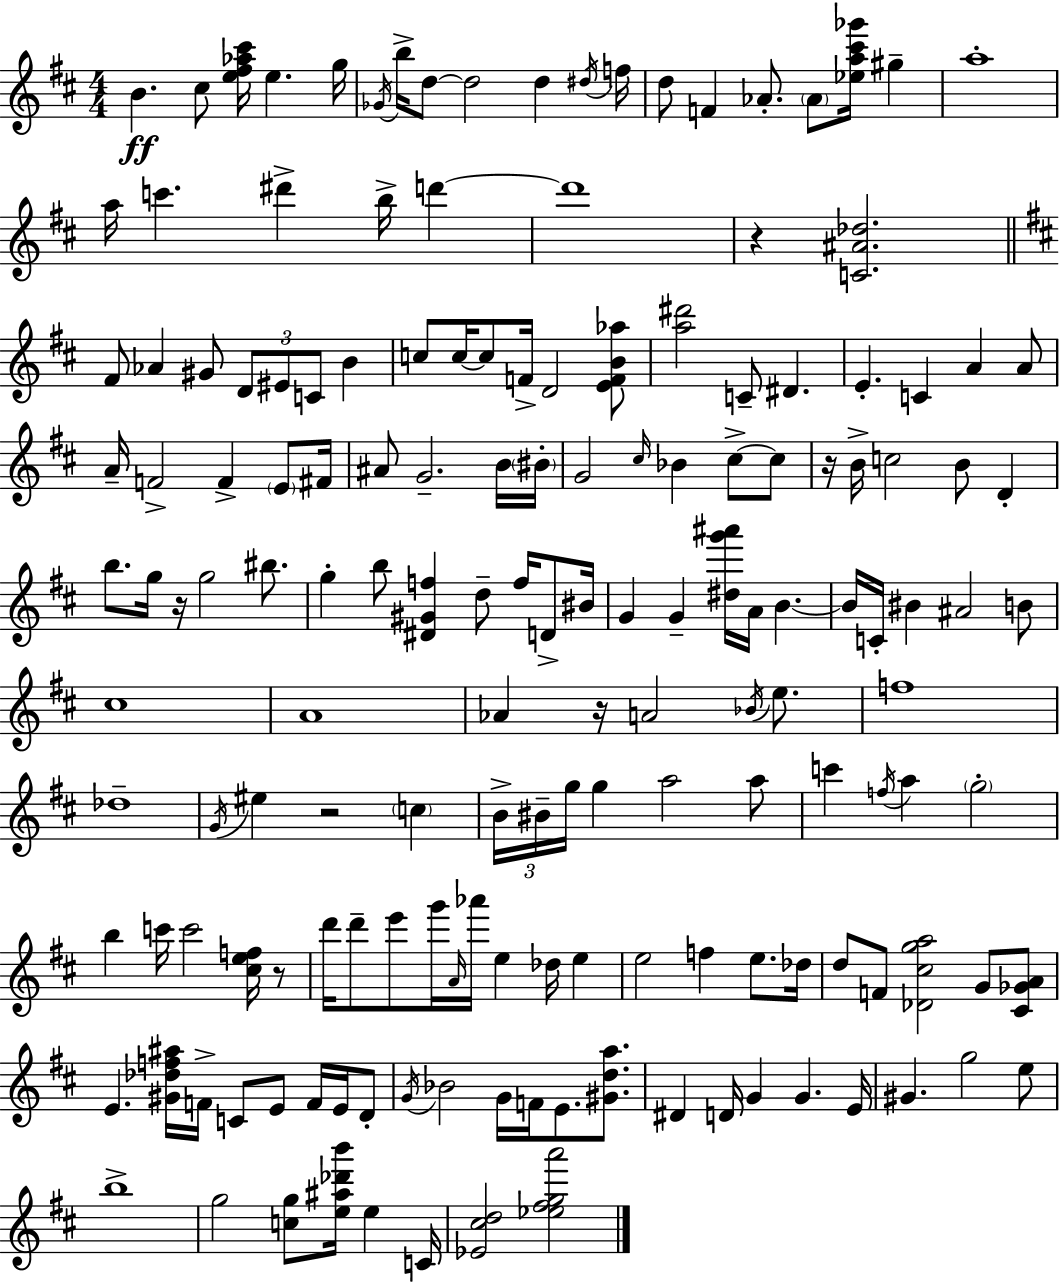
X:1
T:
M:4/4
L:1/8
K:D
!ff!B3 c [ef_ac']/2 e3 g/2 | {/_G/2} !accent!b/2 d- d4 d2 {/^d/2} =f/2 | d =F2 ._A3/2 _A [_e=ac'_g']/2 !tenuto!^g2 | .a8 |
a/2 =c'3 !accent!^d'2 !accent!b/2 =d'2- | d'8 | z2 [=C^A_d]6 ||
K:D
F _A2 ^G (3D ^E =C B2 | =c =c/2- =c !accent!=F/2 D4 [E=FB_a] | [a^d']4 !tenuto!=C ^D3 | .E3 =C2 A2 A |
!tenuto!A/2 !accent!=F4 !accent!=F2 E ^F/2 | ^A !tenuto!G6 B/2 .^B/2 | G4 {c/2} _B2 !accent!c- c | z/2 !accent!B/2 =c4 B .D2 |
b3/2 g/2 z/2 g4 ^b3/2 | .g2 b [^D^G=f]2 !tenuto!=d =f/2 !accent!=D ^B/2 | G2 !tenuto!G2 [^dg'^a']/2 =A/2 B3- | B/2 .=C/2 ^B2 ^A4 =B |
c8 | A8 | _A2 z/2 =A4 {/_B/2} e3/2 | =f8 |
!tenuto!_d8 | {/G/2} ^e2 z4 =c2 | (3!accent!B/2 !tenuto!^B/2 g/2 g2 a4 a | =c'2 {/=f/2} a2 .g4 |
b2 =c'/2 =c'4 [^ce=f]/2 z | d'/2 !tenuto!d' e' g'/2 {A/2} _a'/2 e2 _d/2 e2 | e4 =f2 e3/2 _d/2 | d =F [_Dcga]4 G [C_GA] |
E3 [^G_d=f^a]/2 !accent!=F/2 =C E =F/2 E/2 .=D | {/G/2} _B4 G/2 =F/2 E3/2 [^Gda]3/2 | ^D2 =D/2 G2 G3 E/2 | ^G3 =g4 e |
!accent!b8 | g4 [=cg] [e^a_d'b']/2 e2 =C/2 | [_Ecd]4 [_efga']4 |]